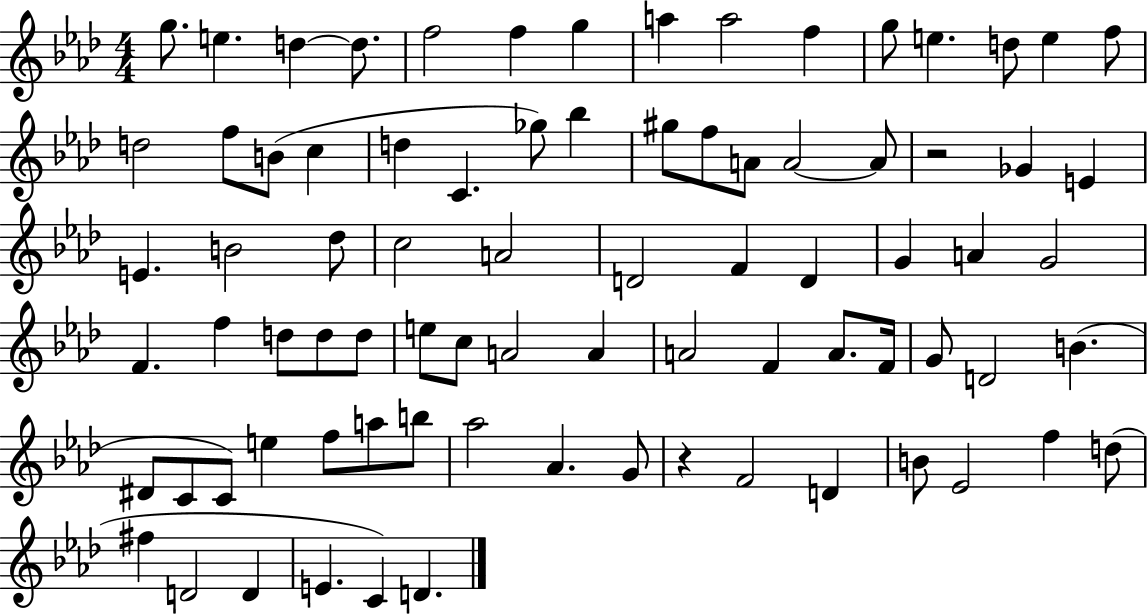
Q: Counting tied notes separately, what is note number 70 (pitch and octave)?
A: B4